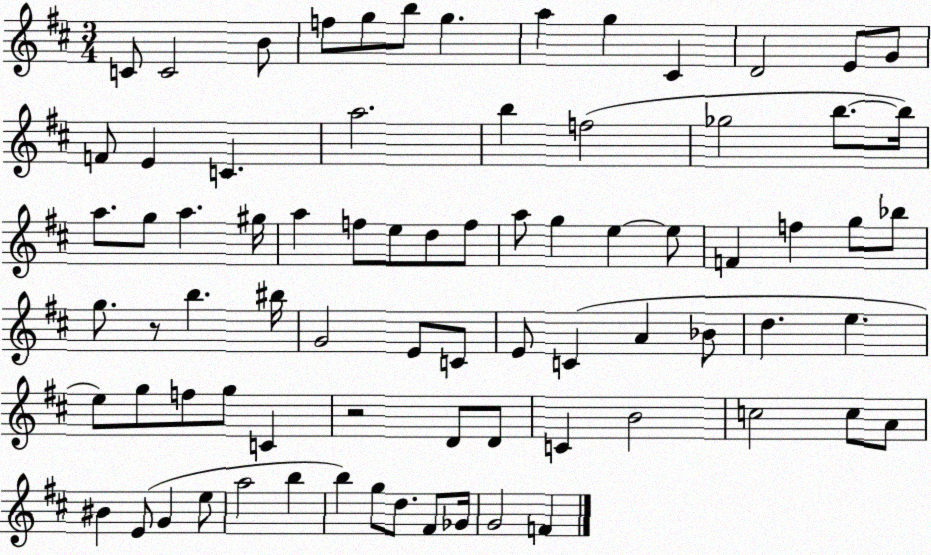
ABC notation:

X:1
T:
M:3/4
L:1/8
K:D
=C =C4 B | =f g b g3 | a2 g2 C2 | D4 E G |
=F E2 =C3 | a6 | b2 (=f4 | _g4 b3/2- b/2) |
a3/2 g a3 ^g/2 | a2 =f e d =f | a g2 e2- e | =F2 =f2 g _b |
g3/2 z b3 ^b/2 | G4 E =C | E (=C2 A2 _B | d3 e3 |
e) g =f g =C2 | z4 D D | =C2 B4 | =c4 =c A |
^B2 (E G2 e | a4 b2 | b2) g d3/2 F _G/2 | G4 =F2 |]